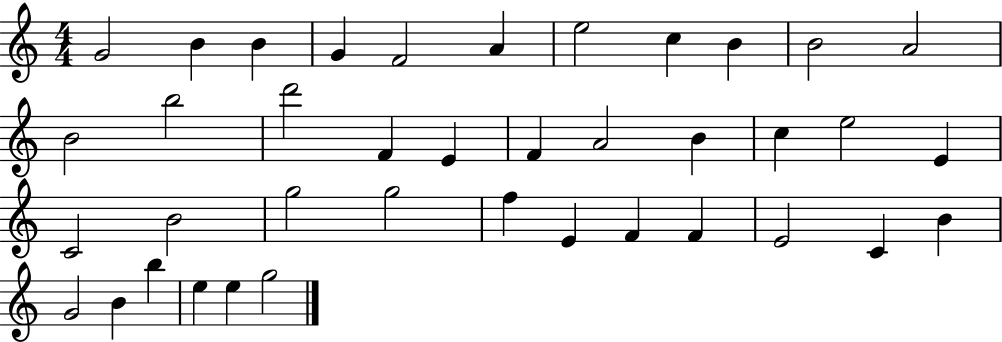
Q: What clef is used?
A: treble